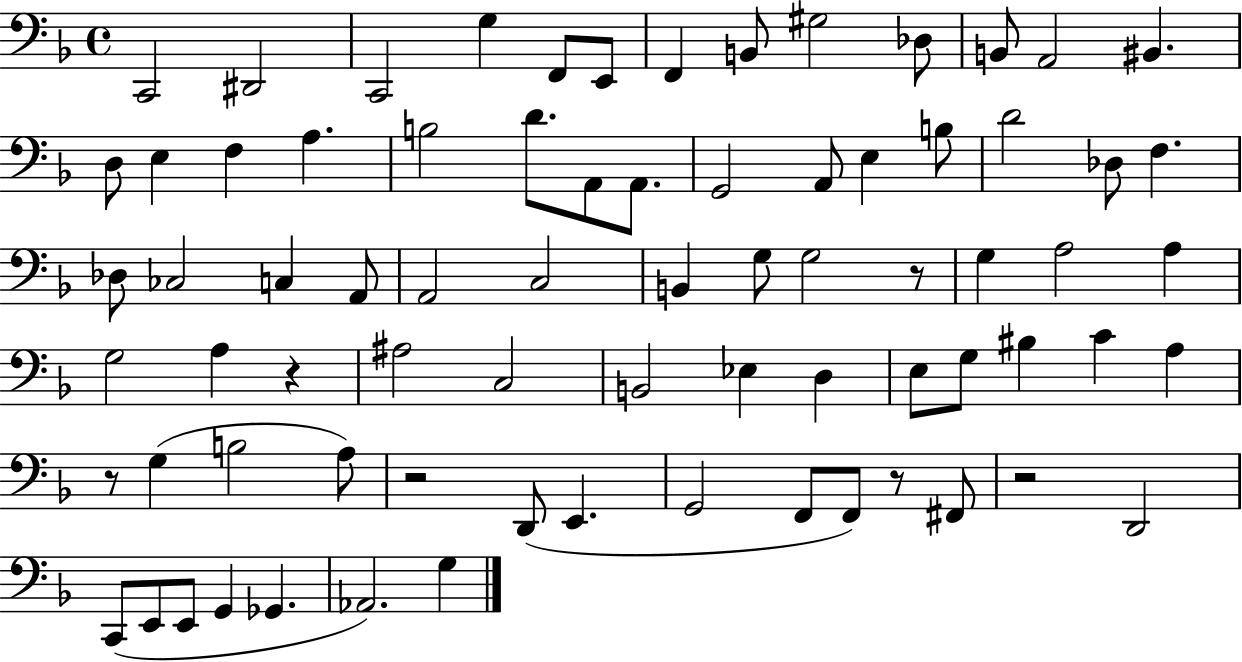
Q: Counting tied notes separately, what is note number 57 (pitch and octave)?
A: E2